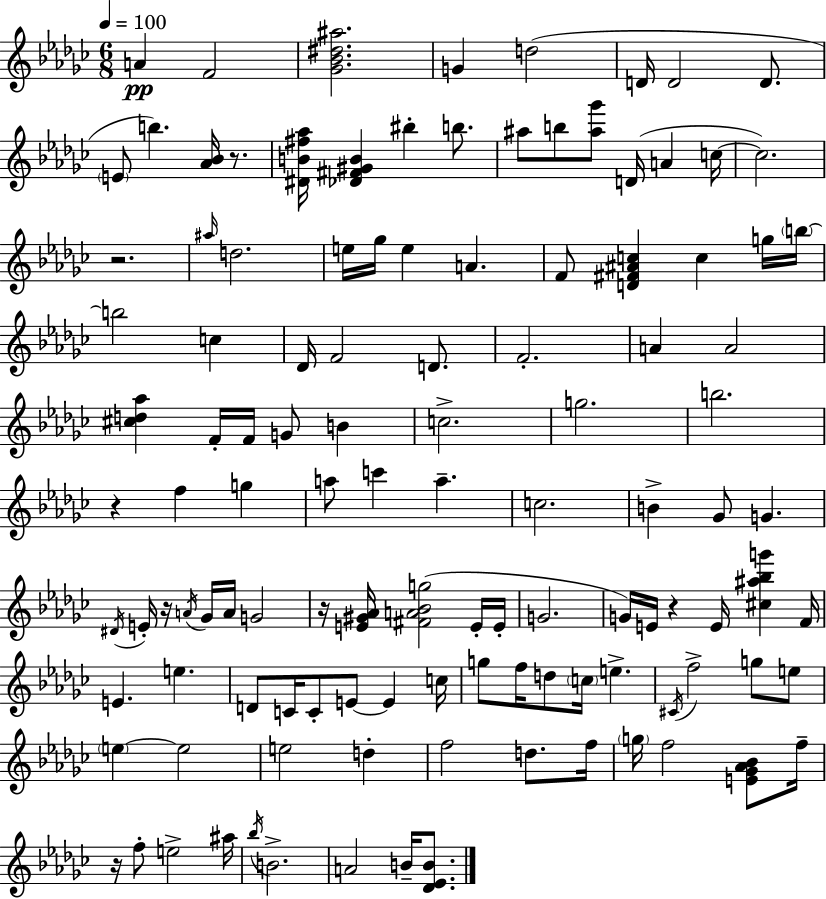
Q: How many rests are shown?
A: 7